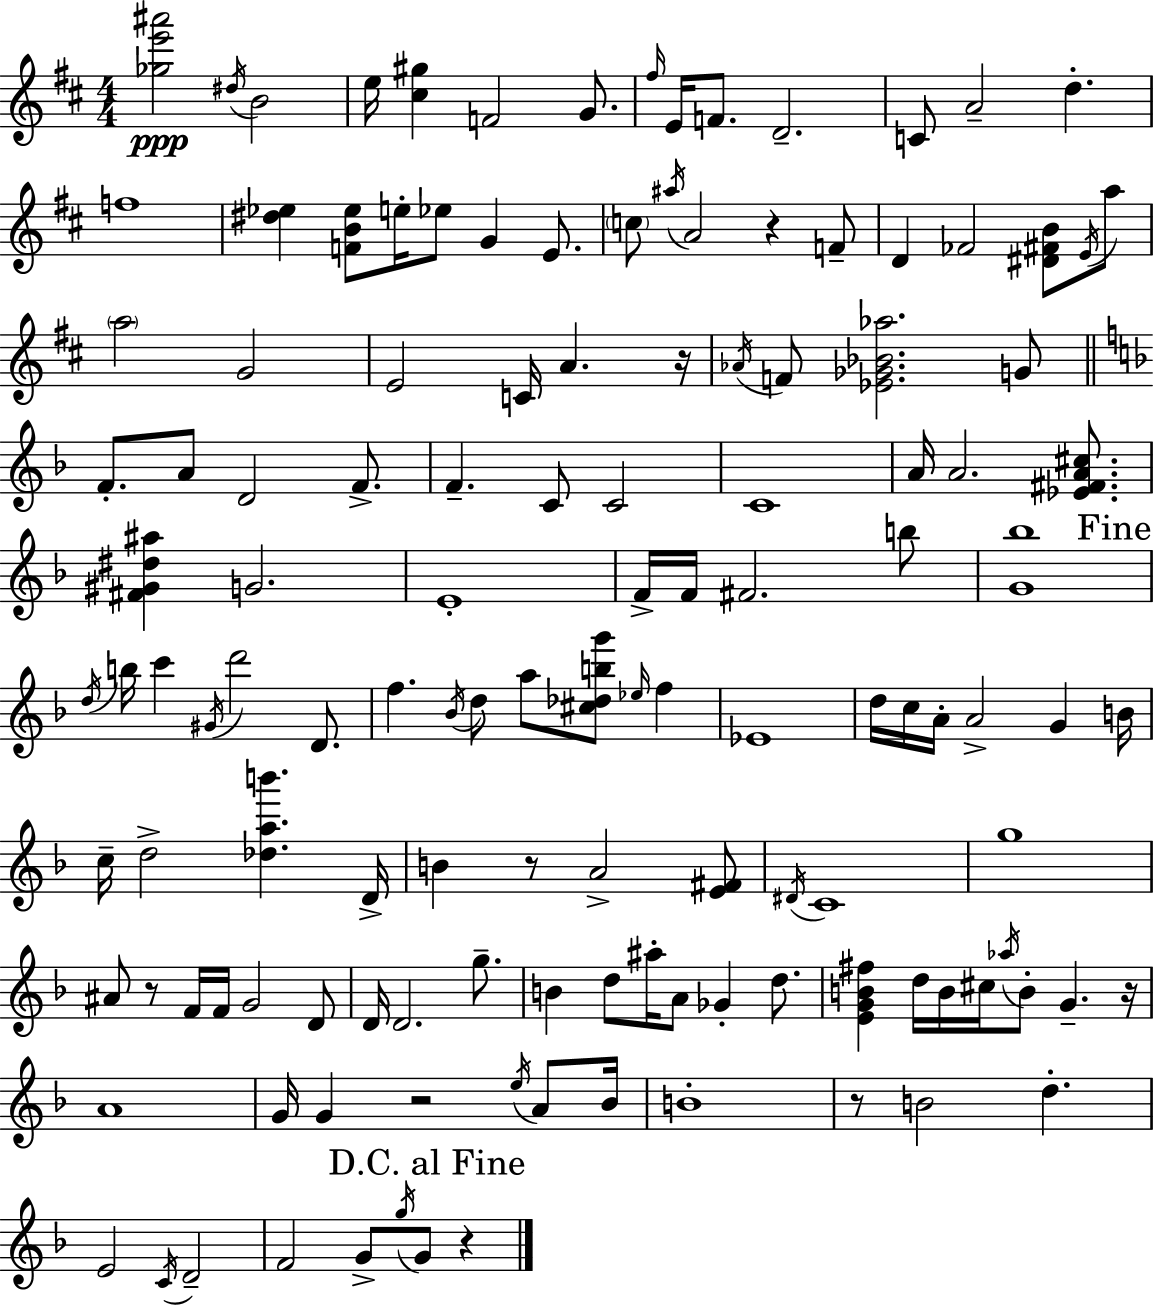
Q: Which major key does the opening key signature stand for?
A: D major